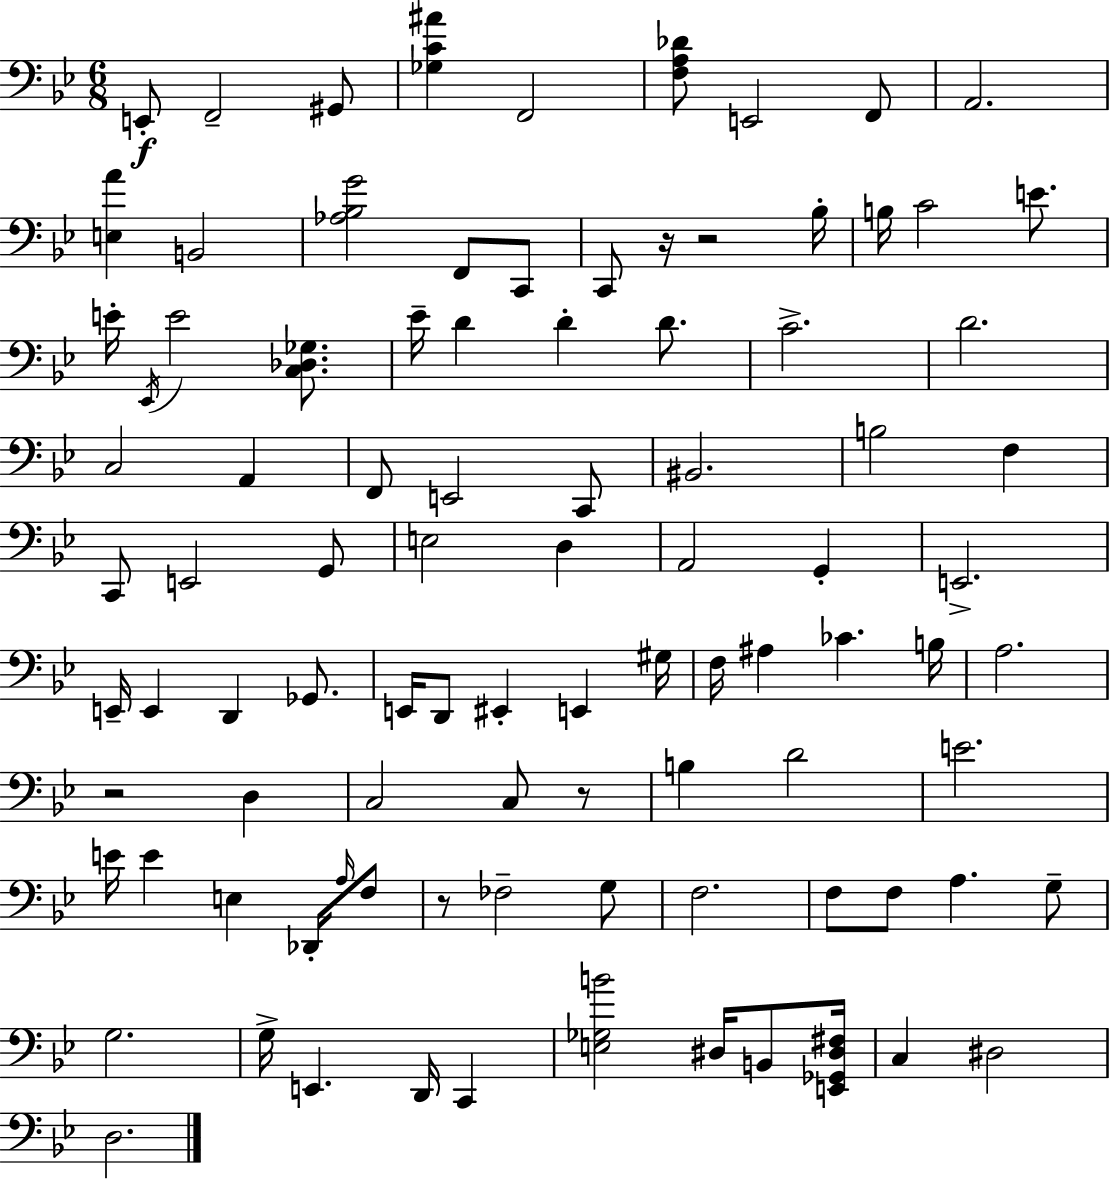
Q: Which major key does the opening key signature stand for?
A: Bb major